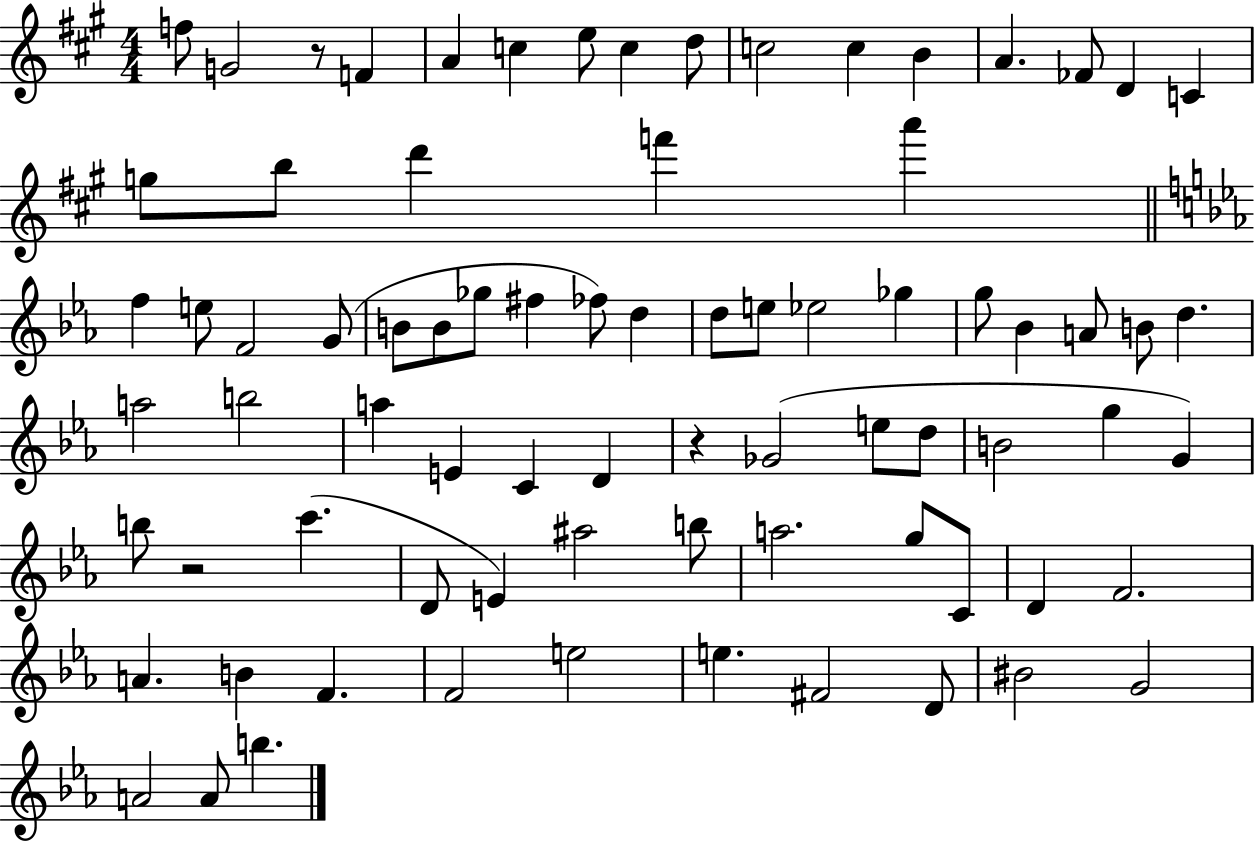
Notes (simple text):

F5/e G4/h R/e F4/q A4/q C5/q E5/e C5/q D5/e C5/h C5/q B4/q A4/q. Fb4/e D4/q C4/q G5/e B5/e D6/q F6/q A6/q F5/q E5/e F4/h G4/e B4/e B4/e Gb5/e F#5/q Fb5/e D5/q D5/e E5/e Eb5/h Gb5/q G5/e Bb4/q A4/e B4/e D5/q. A5/h B5/h A5/q E4/q C4/q D4/q R/q Gb4/h E5/e D5/e B4/h G5/q G4/q B5/e R/h C6/q. D4/e E4/q A#5/h B5/e A5/h. G5/e C4/e D4/q F4/h. A4/q. B4/q F4/q. F4/h E5/h E5/q. F#4/h D4/e B#4/h G4/h A4/h A4/e B5/q.